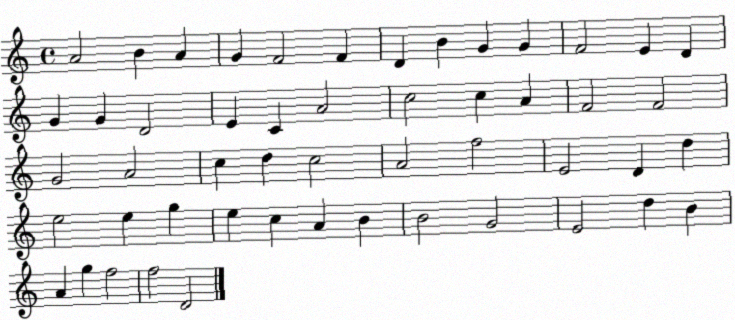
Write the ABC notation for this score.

X:1
T:
M:C
L:1/8
K:C
A4 B2 A2 | G2 F4 F2 | D2 B2 G2 G2 | F4 E2 D2 |
G2 G2 D4 | E2 C2 A4 | c4 c2 A2 | F4 F4 |
G4 A4 | c2 d2 c4 | A4 f4 | E4 D2 d2 |
e4 e2 g2 | e2 c2 A2 B2 | B4 G4 | E4 d2 B2 |
A2 g2 f4 | f4 D4 |]